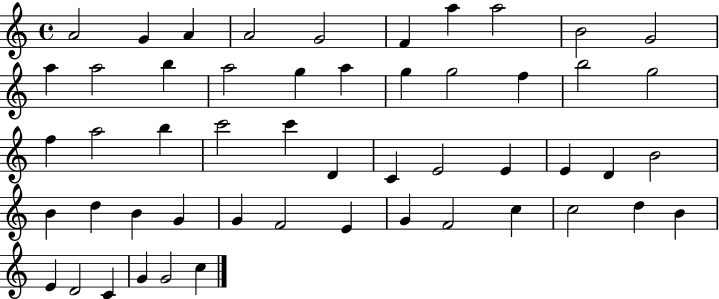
A4/h G4/q A4/q A4/h G4/h F4/q A5/q A5/h B4/h G4/h A5/q A5/h B5/q A5/h G5/q A5/q G5/q G5/h F5/q B5/h G5/h F5/q A5/h B5/q C6/h C6/q D4/q C4/q E4/h E4/q E4/q D4/q B4/h B4/q D5/q B4/q G4/q G4/q F4/h E4/q G4/q F4/h C5/q C5/h D5/q B4/q E4/q D4/h C4/q G4/q G4/h C5/q